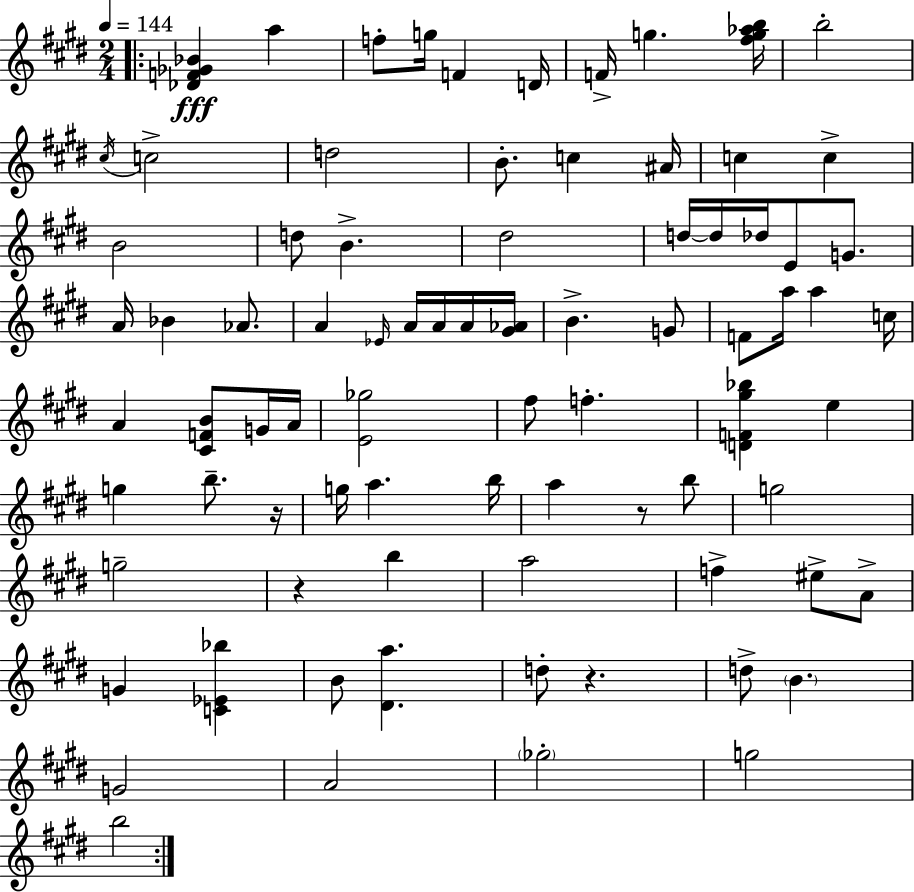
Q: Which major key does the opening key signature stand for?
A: E major